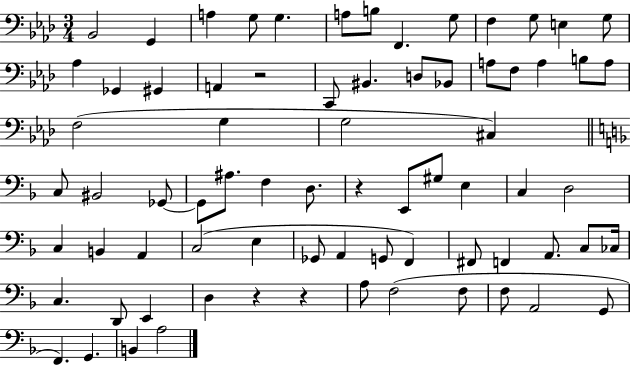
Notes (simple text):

Bb2/h G2/q A3/q G3/e G3/q. A3/e B3/e F2/q. G3/e F3/q G3/e E3/q G3/e Ab3/q Gb2/q G#2/q A2/q R/h C2/e B#2/q. D3/e Bb2/e A3/e F3/e A3/q B3/e A3/e F3/h G3/q G3/h C#3/q C3/e B#2/h Gb2/e Gb2/e A#3/e. F3/q D3/e. R/q E2/e G#3/e E3/q C3/q D3/h C3/q B2/q A2/q C3/h E3/q Gb2/e A2/q G2/e F2/q F#2/e F2/q A2/e. C3/e Cb3/s C3/q. D2/e E2/q D3/q R/q R/q A3/e F3/h F3/e F3/e A2/h G2/e F2/q. G2/q. B2/q A3/h